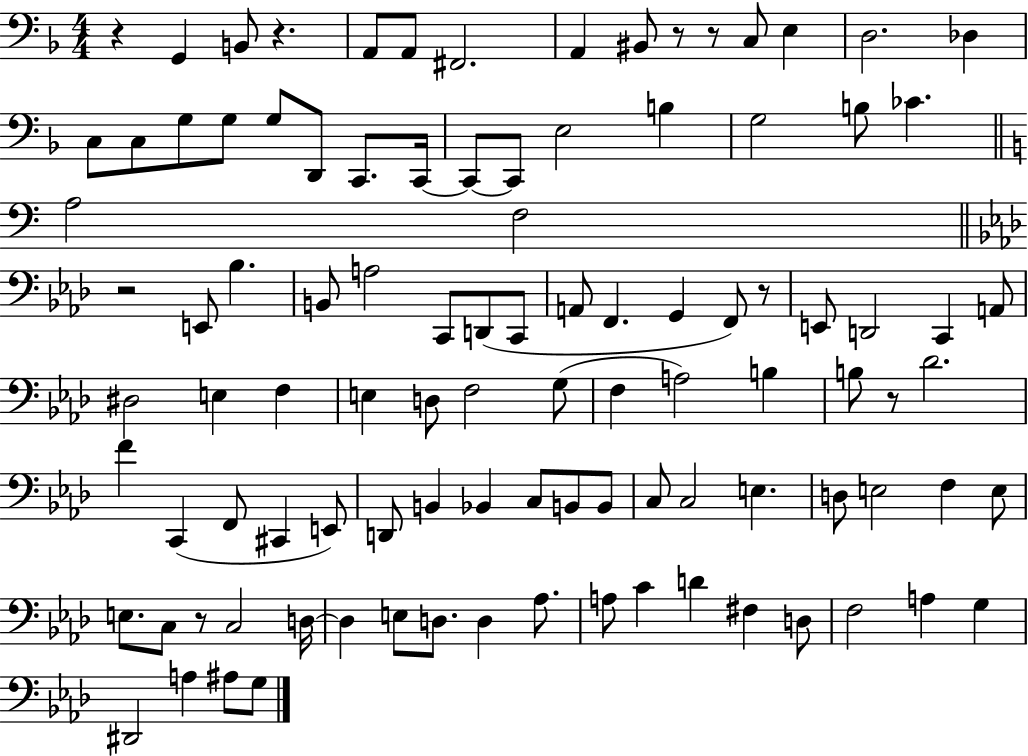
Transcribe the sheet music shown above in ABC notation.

X:1
T:
M:4/4
L:1/8
K:F clef=bass
z2 G,,2 =B,, z3 | A,, A,, ^F,,6 | A,,2 ^B,, z z C, E,2 | D,6 _D,2 |
C, C, G, G, G, D,, C,,3/2 C,,/2- | C,,- C,, E,4 =B,2 | G,4 =B, _C3 ||
K:C clef=bass
A,4 F,4 ||
K:Ab clef=bass
z4 =E,, B,3 | =B,, =A,4 C,, (=D,, C,, | =A,, F,,3 G,,2 F,,) z | =E,, =D,,4 C,,2 =A,, |
^D,4 =E,2 F,2 | =E,2 =D, F,4 (G, | F,2 =A,4) =B,2 | =B, z D6 |
F2 (C,,2 F,, ^C,,2 =E,,) | =D,, =B,,2 _B,,2 C, =B,, =B,, | C, C,4 =E,3 | =D, =E,4 F,2 =E, |
=E,3/2 C, z C,4 =D,/2- | =D,2 =E, =D,3/2 =D,2 A,3/2 | =A, C2 =D2 ^F,2 =D, | F,4 =A,2 G,2 |
^D,,4 =A,2 ^A, G, |]